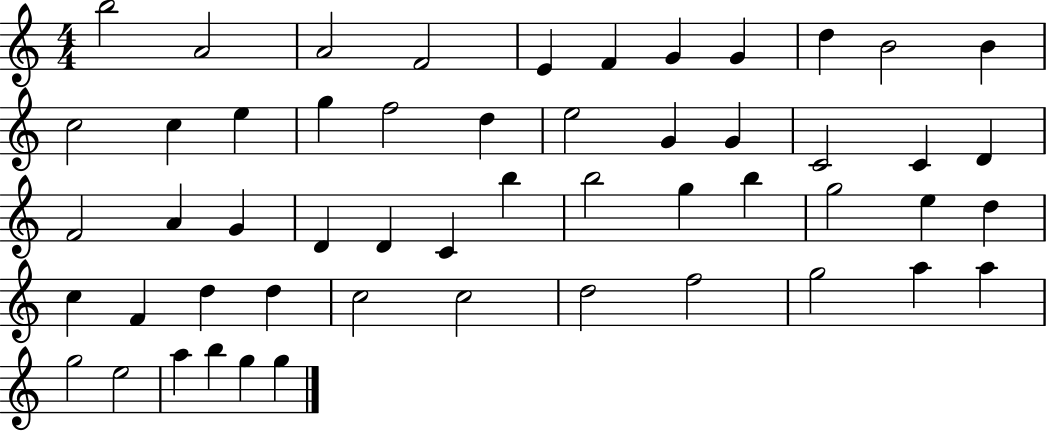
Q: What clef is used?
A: treble